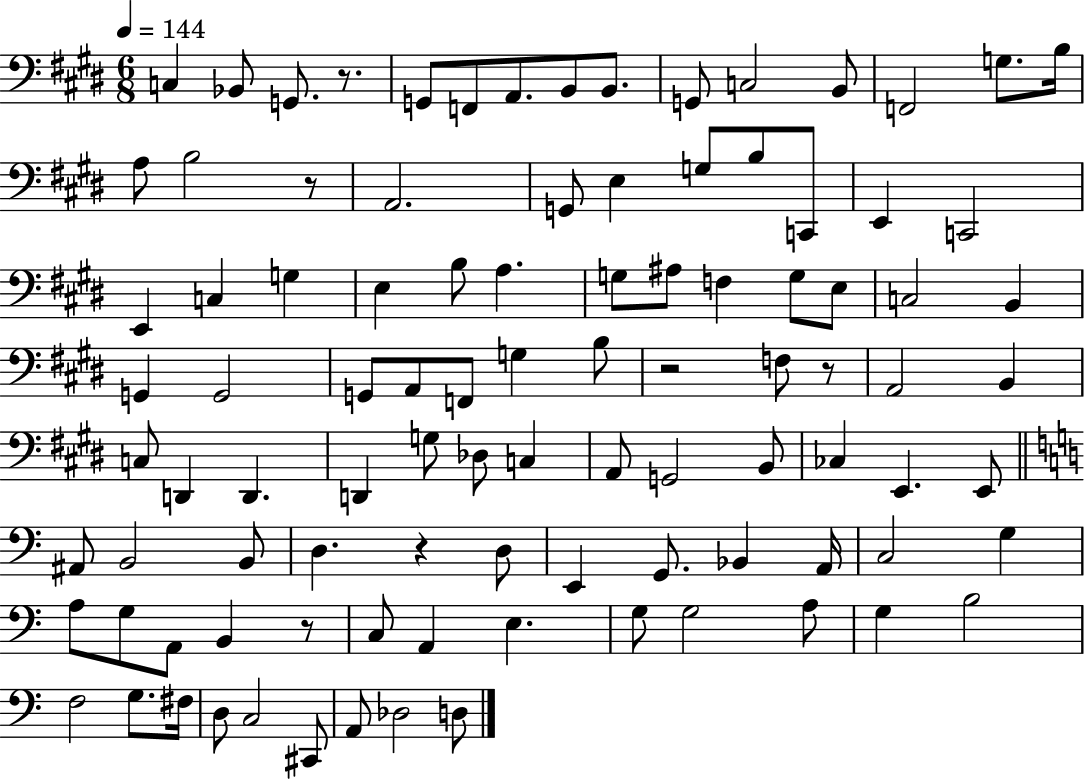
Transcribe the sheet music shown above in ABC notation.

X:1
T:
M:6/8
L:1/8
Q:1/4=144
K:E clef=bass
=C,2 _B,, =G,,3/2 z3/2 | =G,, =F,, A,,3/2 B,, B,,3/2 | =G,, =C,4 B,, | =F,,4 =G,3/2 B,/2 |
A, B,4 z | A,,6 | =G,, E,2 =G, B, =C,, | E,,2 =C,,4 |
E,,2 =C,2 =G,2 | E,2 B, A,3 | =G, ^A, =F,2 =G, E, | =C,4 B,,2 |
=G,,2 =G,,4 | =G,, A,, =F,, =G,2 B, | z4 =F, z | A,,4 B,,2 |
=C, =D,,2 =D,,3 | =D,,2 =G, _D, =C,2 | A,, =G,,4 B,, | _C,2 E,,3 E,, ||
K:Am clef=bass
^A,, B,,4 B,, | D,3 z2 D, | E,,2 G,,3/2 _B,,2 A,,/2 | C,4 G,2 |
A, G, A,, B,,2 z | C, A,,2 E,3 | G, G,4 A, | G,2 B,4 |
F,4 G,3/2 ^F,/2 | D, C,4 ^C,, | A,, _D,4 =D, |]